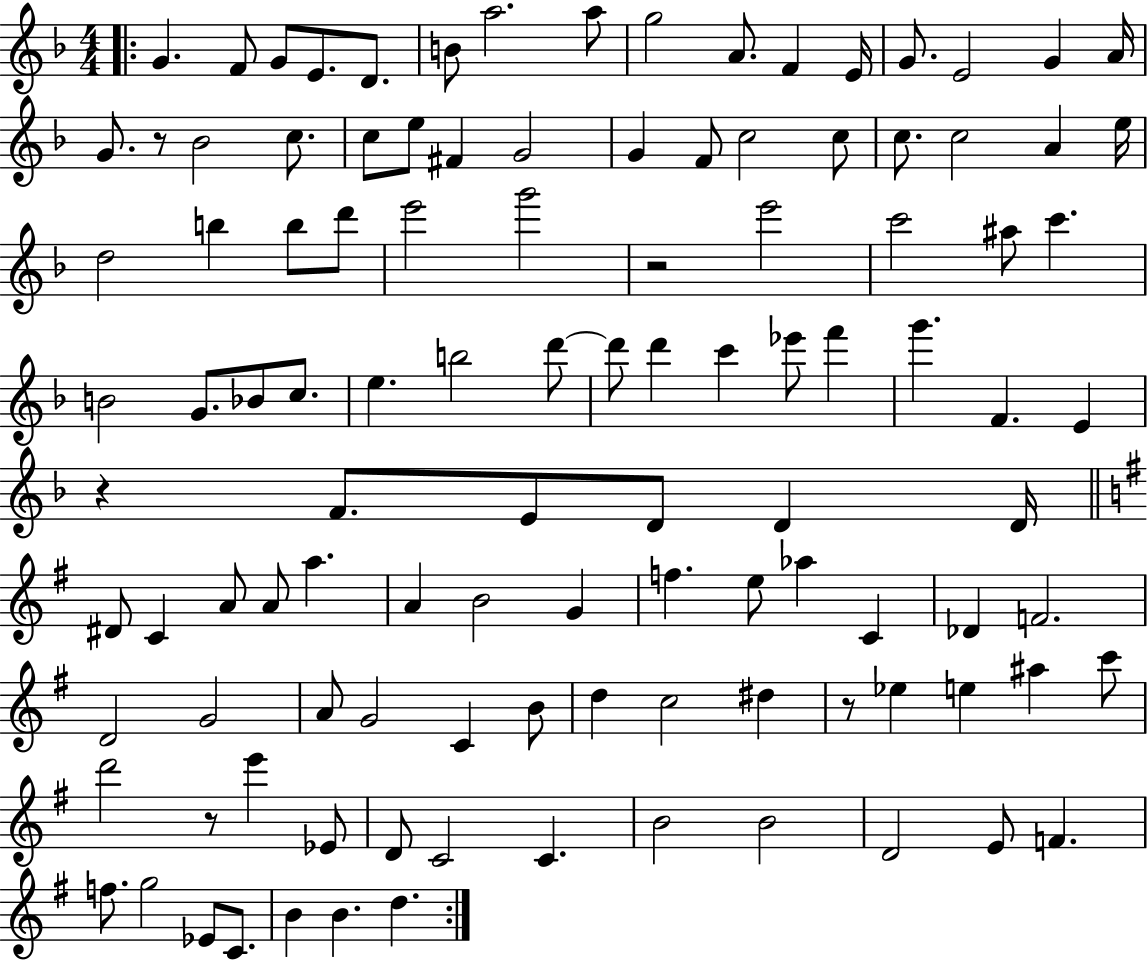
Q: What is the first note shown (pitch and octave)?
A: G4